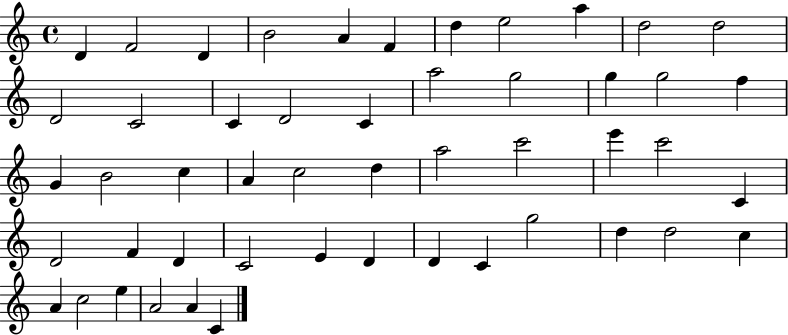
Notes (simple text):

D4/q F4/h D4/q B4/h A4/q F4/q D5/q E5/h A5/q D5/h D5/h D4/h C4/h C4/q D4/h C4/q A5/h G5/h G5/q G5/h F5/q G4/q B4/h C5/q A4/q C5/h D5/q A5/h C6/h E6/q C6/h C4/q D4/h F4/q D4/q C4/h E4/q D4/q D4/q C4/q G5/h D5/q D5/h C5/q A4/q C5/h E5/q A4/h A4/q C4/q